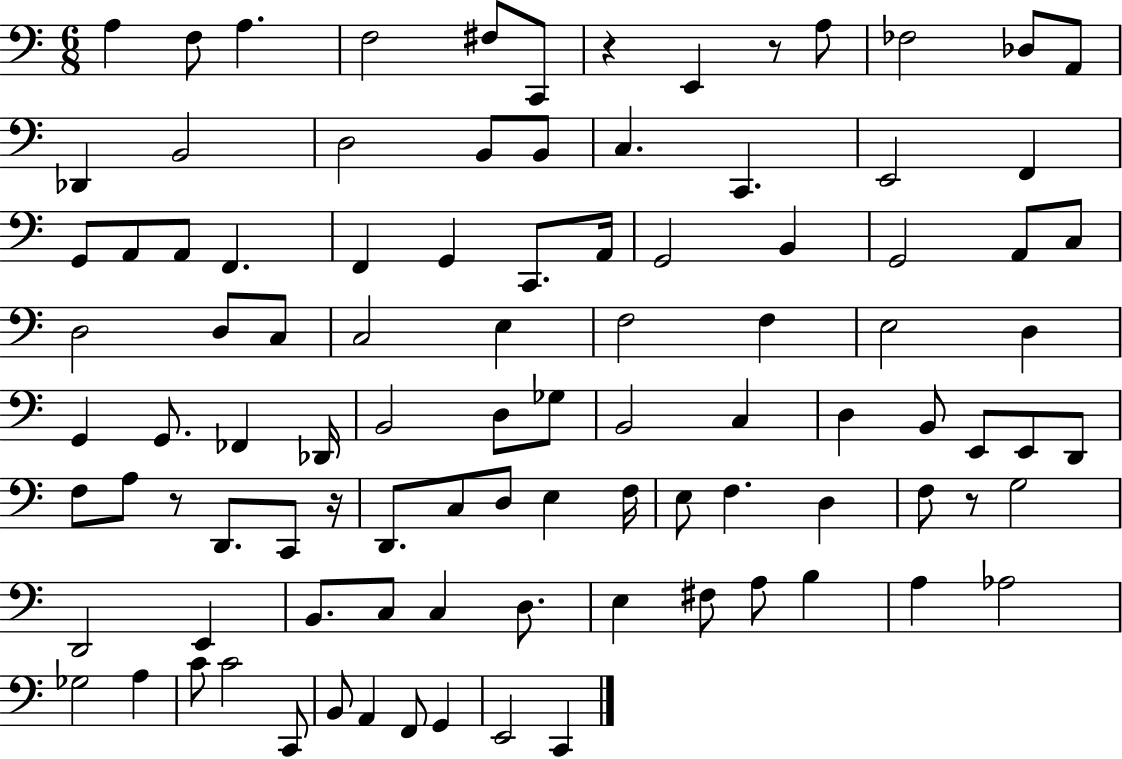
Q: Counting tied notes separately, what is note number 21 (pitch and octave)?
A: G2